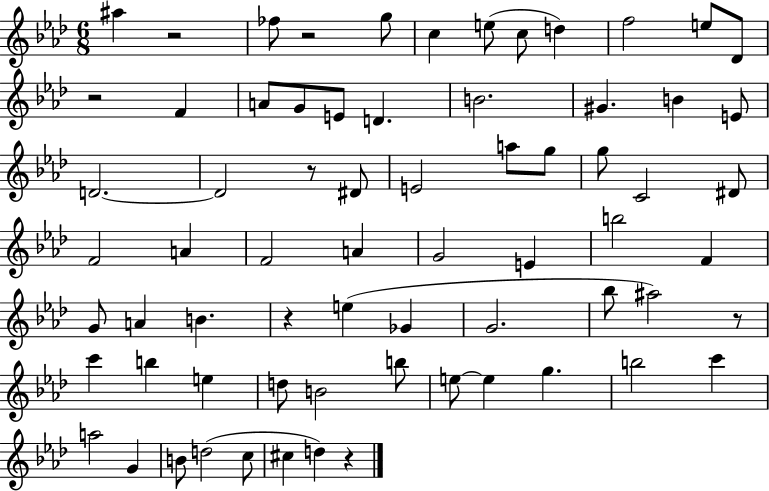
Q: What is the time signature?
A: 6/8